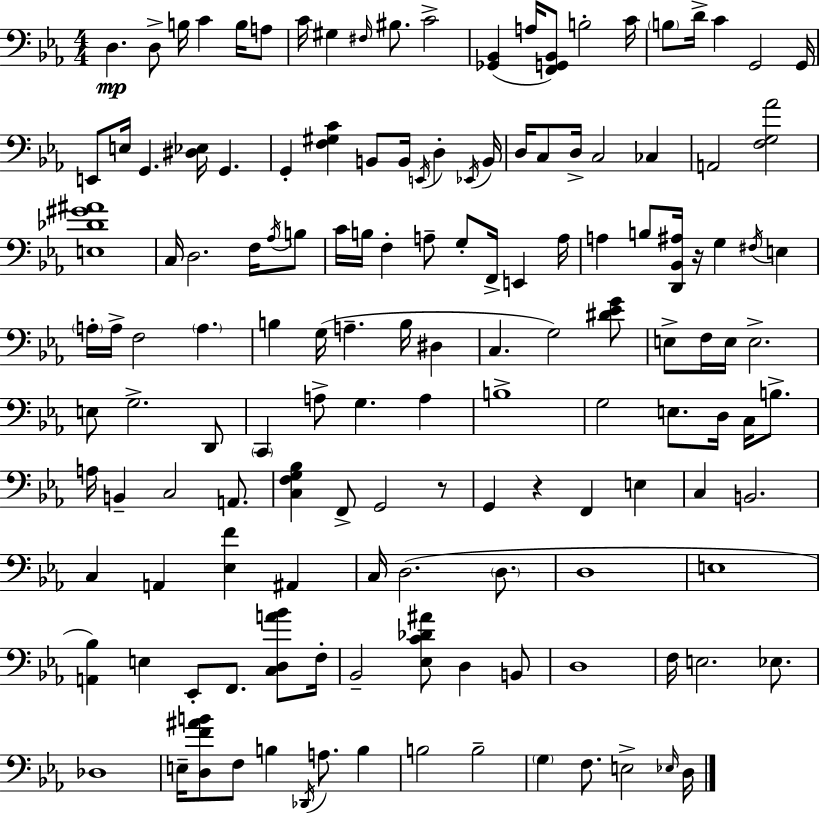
X:1
T:
M:4/4
L:1/8
K:Cm clef=bass
!mp!D,3 !accent!D, =B,/2 C2 =B,/2 =A, | C/2 ^G,2 {^F,/2} ^B,3/2 !accent!C4 | ([_G,,B,,]2 =A,/2 [F,,=G,,B,,]) .=B,4 C/2 | =B, !accent!D/2 C2 G,,4 G,,/2 |
=E,, =E,/2 G,,3 [^D,_E,]/2 G,,3 | .G,,2 [F,^G,C]2 =B,, =B,,/2 {/=E,,/2} .D,2 {/_E,,/2} =B,,/2 | D,/2 C, !accent!D,/2 C,4 _C,2 | =A,,4 [F,G,_A]4 |
[=E,_D^G^A]8 | C,/2 D,6 F,/2 {/A,/2} =B, | C/2 =B,/2 .F,2 !tenuto!=A, .G, !accent!F,,/2 =E,,2 =A,/2 | =A,2 =B, [D,,_B,,^A,]/2 z/2 G,2 {/^F,/2} =E,2 |
.=A,/2 !accent!=A,/2 F,4 =A,3 | =B,2 (G,/2 !tenuto!=A,3 =B,/2 ^D,2 | C,3 G,4) [^DEG] | !accent!=E, F,/2 =E,/2 !accent!=E,6 |
=E, !accent!G,6 D,, | C,,2 !accent!=A, G,3 =A,2 | !accent!=B,8 | G,4 =E,3/2 D,/2 C,/2 !accent!=B,3/2 |
=A,/2 !tenuto!=B,,2 C,4 =A,,3/2 | [C,F,G,B,]2 !accent!F,, G,,4 z | G,,2 z2 F,,2 =E,2 | C,2 =B,,6 |
C,2 =A,,2 [E,F]2 ^A,,2 | C,/2 (D,6 D,3/2 | D,8 | =E,8 |
[=A,,B,]2) =E,2 ._E,, F,,3/2 [C,D,=AB] .F,/2 | !tenuto!B,,4 [E,C_D^A] =D,2 =B,, | D,8 | F,/2 =E,6 _E,3/2 |
_D,8 | !tenuto!=E,/2 [D,F^A=B] F, =B,2 {/_D,,/2} =A,3/2 =B,2 | =B,4 !tenuto!=B,4 | G,2 F,3/2 !accent!=E,4 {_E,/2} D,/2 |]